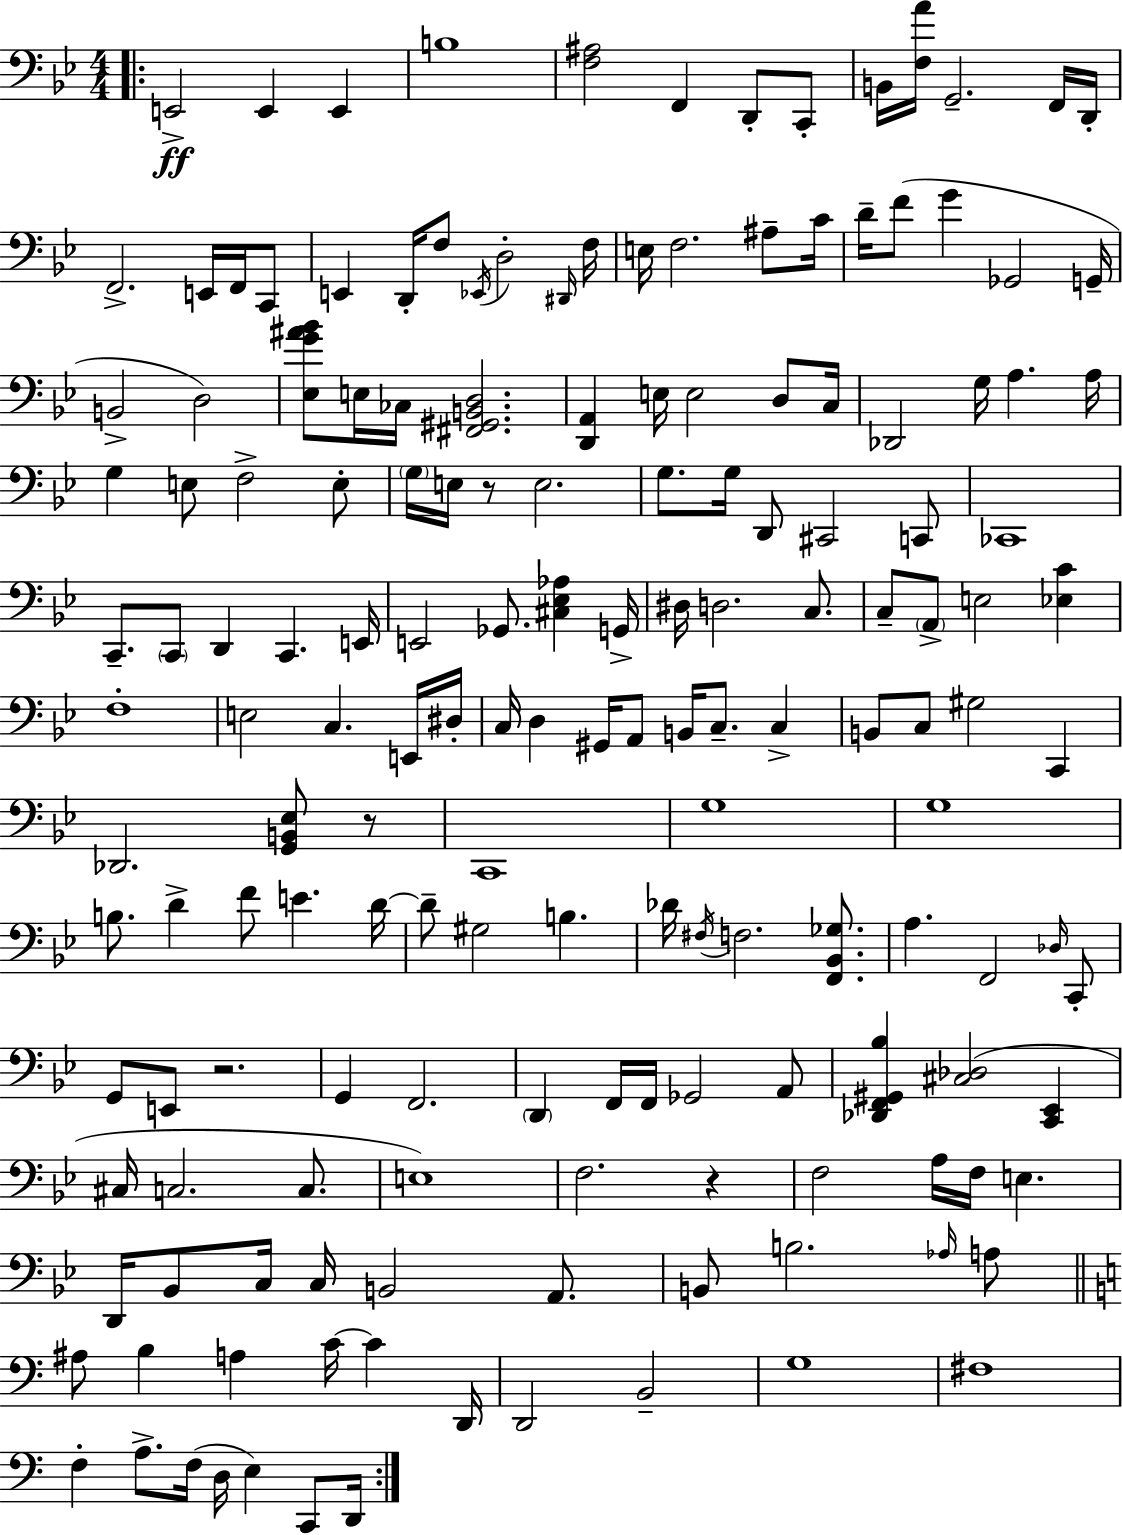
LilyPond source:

{
  \clef bass
  \numericTimeSignature
  \time 4/4
  \key g \minor
  \repeat volta 2 { \bar ".|:" e,2->\ff e,4 e,4 | b1 | <f ais>2 f,4 d,8-. c,8-. | b,16 <f a'>16 g,2.-- f,16 d,16-. | \break f,2.-> e,16 f,16 c,8 | e,4 d,16-. f8 \acciaccatura { ees,16 } d2-. \grace { dis,16 } f16 | e16 f2. ais8-- c'16 | d'16-- f'8( g'4 ges,2 g,16-- | \break b,2-> d2) | <ees g' ais' bes'>8 e16 ces16 <fis, gis, b, d>2. | <d, a,>4 e16 e2 d8 c16 | des,2 g16 a4. a16 | \break g4 e8 f2-> e8-. | \parenthesize g16 e16 r8 e2. | g8. g16 d,8 cis,2 c,8 | ces,1 | \break c,8.-- \parenthesize c,8 d,4 c,4. e,16 | e,2 ges,8. <cis ees aes>4 g,16-> | dis16 d2. c8. | c8-- \parenthesize a,8-> e2 <ees c'>4 | \break f1-. | e2 c4. e,16 dis16-. | c16 d4 gis,16 a,8 b,16 c8.-- c4-> | b,8 c8 gis2 c,4 | \break des,2. <g, b, ees>8 r8 | c,1 | g1 | g1 | \break b8. d'4-> f'8 e'4. d'16~ | d'8-- gis2 b4. | des'16 \acciaccatura { fis16 } f2. <f, bes, ges>8. | a4. f,2 \grace { des16 } c,8-. | \break g,8 e,8 r2. | g,4 f,2. | \parenthesize d,4 f,16 f,16 ges,2 a,8 | <des, f, gis, bes>4 <cis des>2( <c, ees,>4 | \break cis16 c2. c8. | e1) | f2. r4 | f2 a16 f16 e4. | \break d,16 bes,8 c16 c16 b,2 a,8. | b,8 b2. \grace { aes16 } a8 | \bar "||" \break \key a \minor ais8 b4 a4 c'16~ c'4 d,16 | d,2 b,2-- | g1 | fis1 | \break f4-. a8.-> f16( d16 e4) c,8 d,16 | }
}